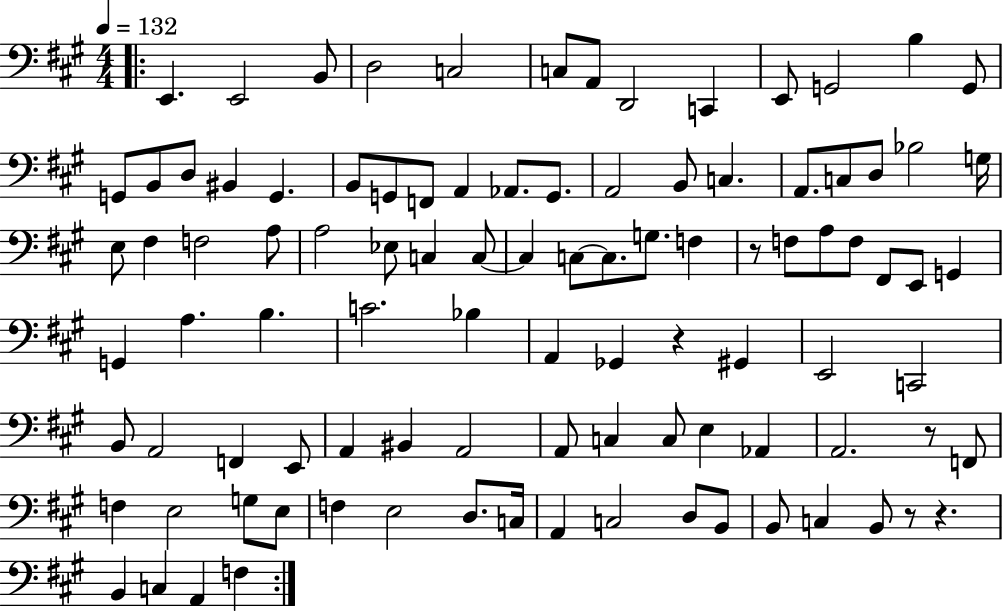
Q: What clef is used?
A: bass